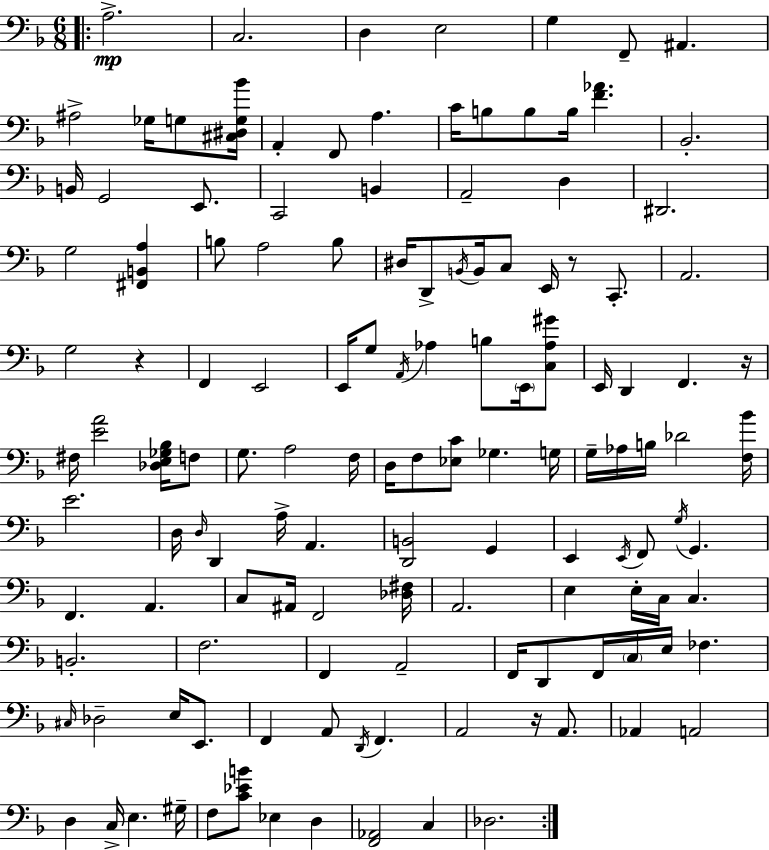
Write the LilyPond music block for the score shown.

{
  \clef bass
  \numericTimeSignature
  \time 6/8
  \key f \major
  \repeat volta 2 { \bar ".|:" a2.->\mp | c2. | d4 e2 | g4 f,8-- ais,4. | \break ais2-> ges16 g8 <cis dis g bes'>16 | a,4-. f,8 a4. | c'16 b8 b8 b16 <f' aes'>4. | bes,2.-. | \break b,16 g,2 e,8. | c,2 b,4 | a,2-- d4 | dis,2. | \break g2 <fis, b, a>4 | b8 a2 b8 | dis16 d,8-> \acciaccatura { b,16 } b,16 c8 e,16 r8 c,8.-. | a,2. | \break g2 r4 | f,4 e,2 | e,16 g8 \acciaccatura { a,16 } aes4 b8 \parenthesize e,16 <c aes gis'>8 | e,16 d,4 f,4. r16 | \break fis16 <e' a'>2 <des e ges bes>16 f8 | g8. a2 f16 | d16 f8 <ees c'>8 ges4. g16 | g16-- aes16 b16 des'2 <f bes'>16 | \break e'2. | d16 \grace { d16 } d,4 a16-> a,4. | <d, b,>2 g,4 | e,4 \acciaccatura { e,16 } f,8 \acciaccatura { g16 } g,4. | \break f,4. a,4. | c8 ais,16 f,2 <des fis>16 | a,2. | e4 e16-. c16 c4. | \break b,2.-. | f2. | f,4 a,2-- | f,16 d,8 f,16 \parenthesize c16 e16 fes4. | \break \grace { cis16 } des2-- e16 e,8. | f,4 a,8 \acciaccatura { d,16 } f,4. | a,2 r16 a,8. | aes,4 a,2 | \break d4 c16-> e4. gis16-- | f8 <c' ees' b'>8 ees4 d4 | <f, aes,>2 c4 | des2. | \break }
}